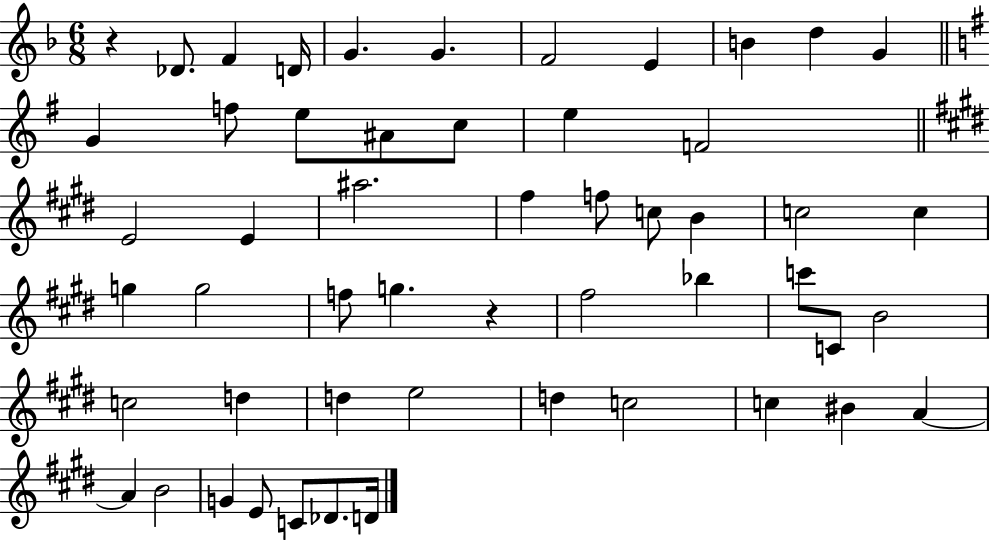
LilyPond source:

{
  \clef treble
  \numericTimeSignature
  \time 6/8
  \key f \major
  r4 des'8. f'4 d'16 | g'4. g'4. | f'2 e'4 | b'4 d''4 g'4 | \break \bar "||" \break \key e \minor g'4 f''8 e''8 ais'8 c''8 | e''4 f'2 | \bar "||" \break \key e \major e'2 e'4 | ais''2. | fis''4 f''8 c''8 b'4 | c''2 c''4 | \break g''4 g''2 | f''8 g''4. r4 | fis''2 bes''4 | c'''8 c'8 b'2 | \break c''2 d''4 | d''4 e''2 | d''4 c''2 | c''4 bis'4 a'4~ | \break a'4 b'2 | g'4 e'8 c'8 des'8. d'16 | \bar "|."
}